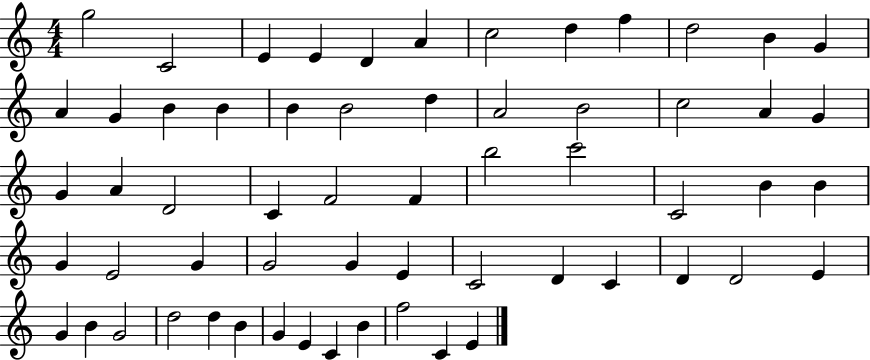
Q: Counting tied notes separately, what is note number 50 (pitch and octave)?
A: G4